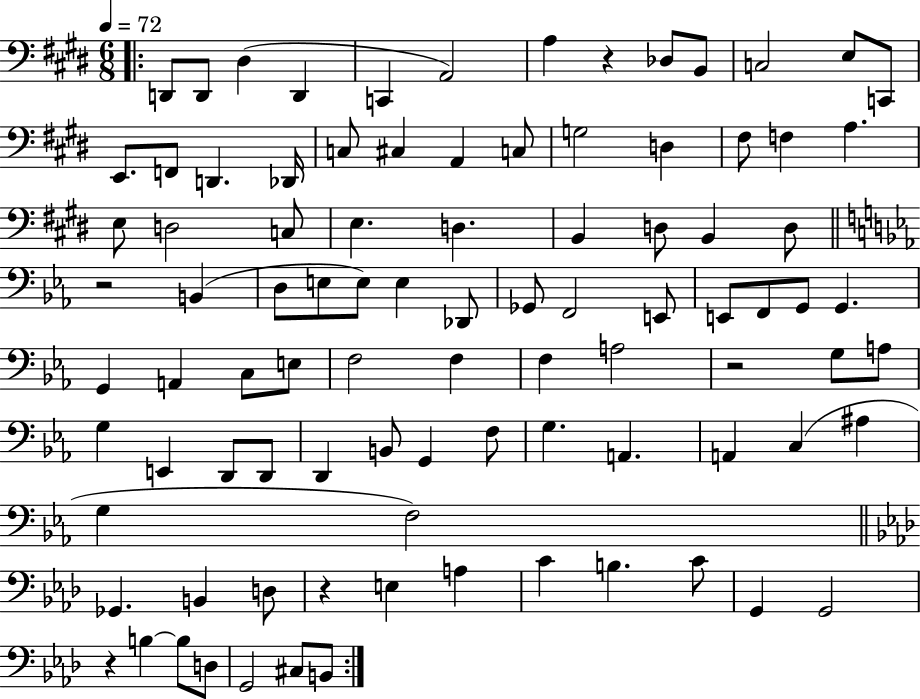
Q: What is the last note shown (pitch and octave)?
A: B2